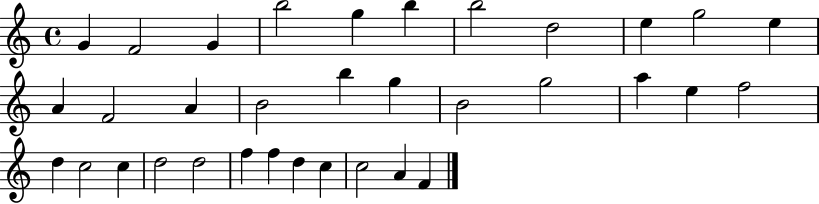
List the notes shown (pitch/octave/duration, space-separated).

G4/q F4/h G4/q B5/h G5/q B5/q B5/h D5/h E5/q G5/h E5/q A4/q F4/h A4/q B4/h B5/q G5/q B4/h G5/h A5/q E5/q F5/h D5/q C5/h C5/q D5/h D5/h F5/q F5/q D5/q C5/q C5/h A4/q F4/q